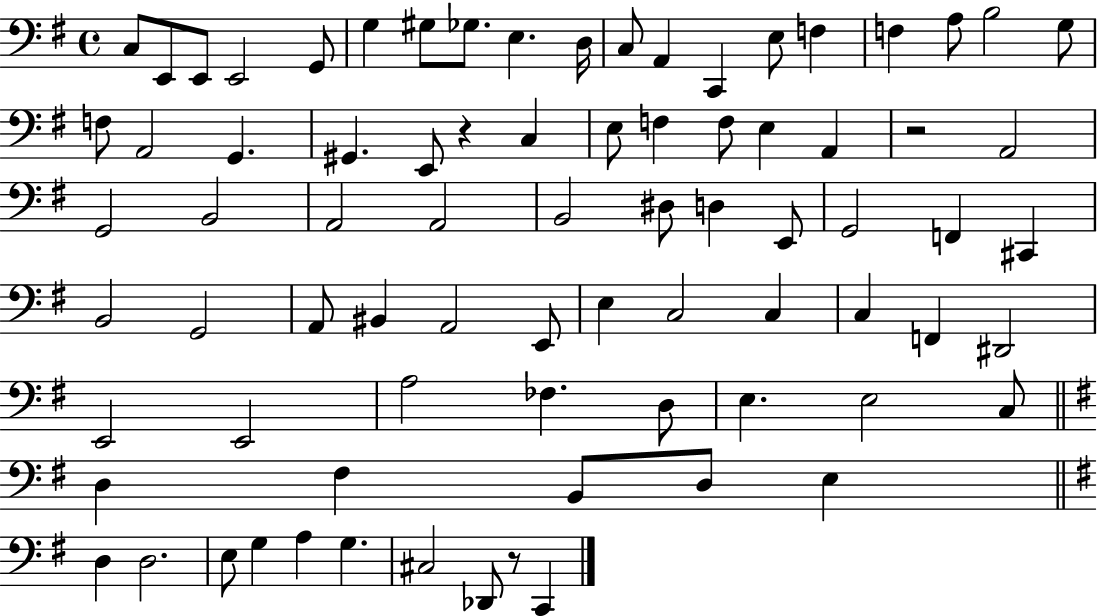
X:1
T:
M:C
L:1/8
K:G clef=bass
C, E,, E,, E,,4 G,, | G,2 ^G, _G,3/2 E,3 D,/2 | C, A,,2 C,,2 E, =F,2 | =F,2 A, B,4 G, |
=F, A,,4 G,,3 | ^G,,3 E,, z2 C,2 | E, =F,2 =F, E,2 A,,2 | z4 A,,4 |
G,,4 B,,4 | A,,4 A,,4 | B,,4 ^D, =D,2 E,, | G,,4 =F,,2 ^C,,2 |
B,,4 G,,4 | A,, ^B,,2 A,,4 E,, | E,2 C,4 C,2 | C,2 =F,,2 ^D,,4 |
E,,4 E,,4 | A,4 _F,3 D, | E,3 E,4 C, ||
K:G clef=bass
D,2 F,2 B,, D, E,2 ||
K:G clef=bass
D,2 D,6 | E, G,2 A,2 G,3 | ^C,4 _D,, z =C,,2 |]